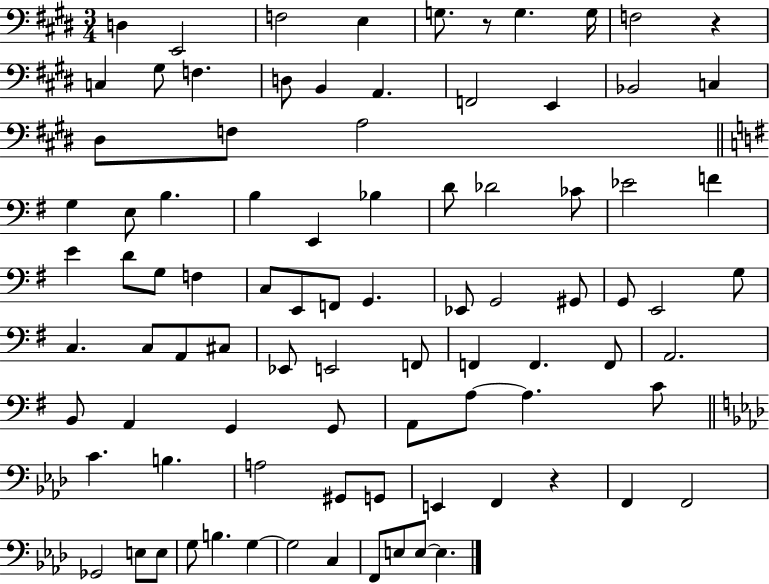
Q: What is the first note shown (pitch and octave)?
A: D3